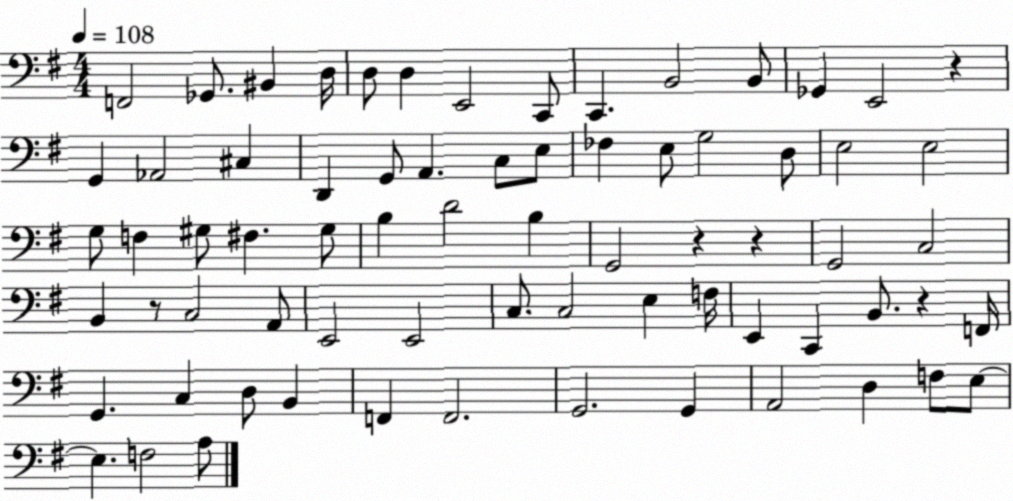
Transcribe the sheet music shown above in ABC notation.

X:1
T:
M:4/4
L:1/8
Q:1/4=108
K:G clef=bass
=F,,4 _G,,3/2 ^B,,2 D,/2 | D, D,2 E,,4 C,, | C,,3 B,,4 B,, | _G,,2 E,,4 z2 |
G,,2 _A,,4 ^C,2 | D,,2 G,, A,,3 C, E, | _F,2 E, G,4 D, | E,4 E,4 |
G, =F,2 ^G, ^F,3 ^G, | B,2 D4 B,2 | G,,4 z2 z2 | G,,4 C,4 |
B,,2 z C,4 A,, | E,,4 E,,4 | C,3/2 C,4 E,2 =F,/2 | E,,2 C,,2 B,,3/2 z2 =F,,/2 |
G,,3 C,2 D, B,,2 | =F,,2 =F,,6 | G,,6 G,,2 | A,,4 D,2 =F, E,- |
E,3 =F,4 A, |]